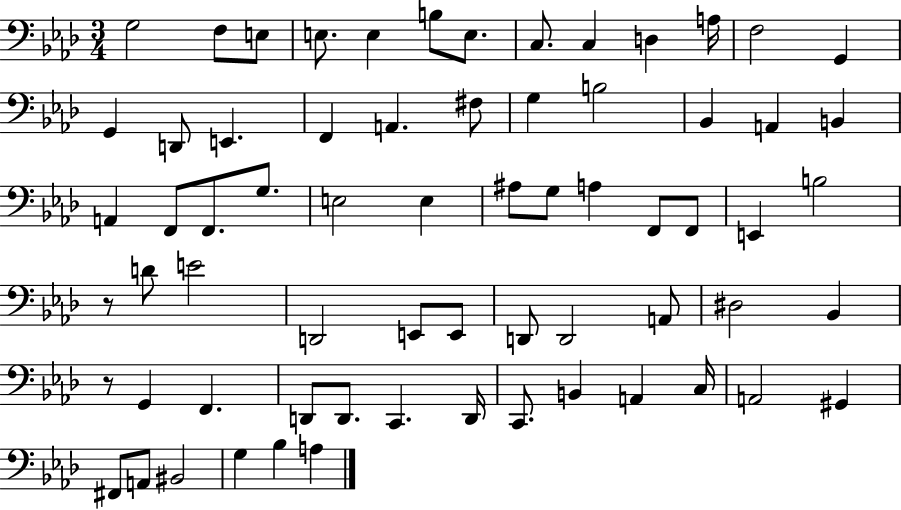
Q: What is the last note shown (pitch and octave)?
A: A3